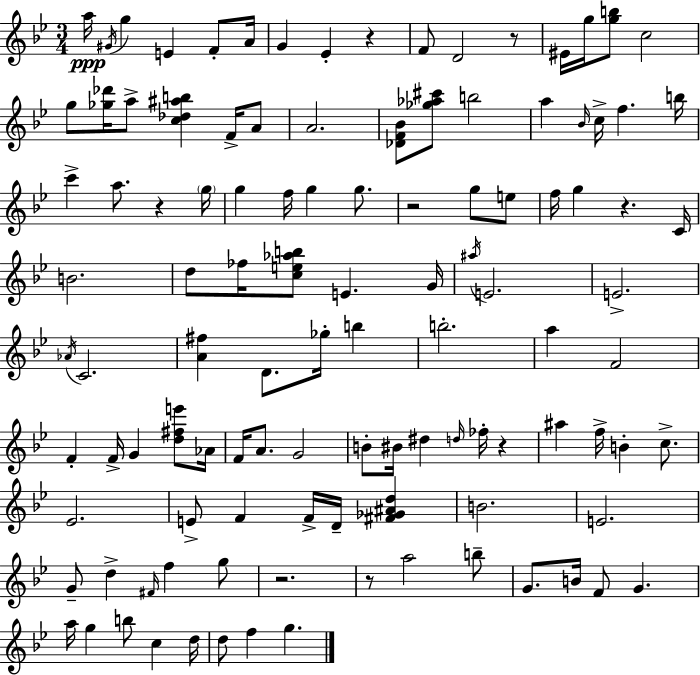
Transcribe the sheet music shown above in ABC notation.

X:1
T:
M:3/4
L:1/8
K:Gm
!ppp!a/2 {/^G/2} =g2 =E2 .F A/2 | G2 .E2 z2 | F D4 z | ^E/2 g/2 [g=b] c4 |
g [_g_d']/2 !accent!a [c_d^a=b]2 !accent!F/2 =A | A6 | [_DFB] [_g_a^c'] =b4 | a2 {B/2} !accent!c/2 f3 =b/2 |
!accent!c'2 a3/2 z2 g/2 | g2 f/2 g2 g3/2 | z4 g =e | f/2 g2 z3 C/2 |
=B6 | d _f/2 [c=e_a=b] =E3 G/2 | {/^a/2} =E6 | !accent!=E6 |
{/_A/2} C6 | [A^f]2 D3/2 ._g/2 =b2 | .=b6 | a2 F4 |
.F2 !accent!F/2 G2 [d^f=e'] _A/2 | F/2 A3/2 G4 | .=B ^B/2 ^d2 {=d/2} ._f/2 z2 | ^a2 !accent!f/2 .=B2 !accent!c3/2 |
E6 | !accent!=E F2 !accent!F/2 !tenuto!D/2 [^F_G^Ad]2 | =B6 | =E6 |
!tenuto!G !accent!d2 {^F/2} =f2 g | z6 | z a4 !tenuto!=b | G3/2 =B/2 F G3 |
a/2 g2 =b c2 d/2 | d f2 g3 |]